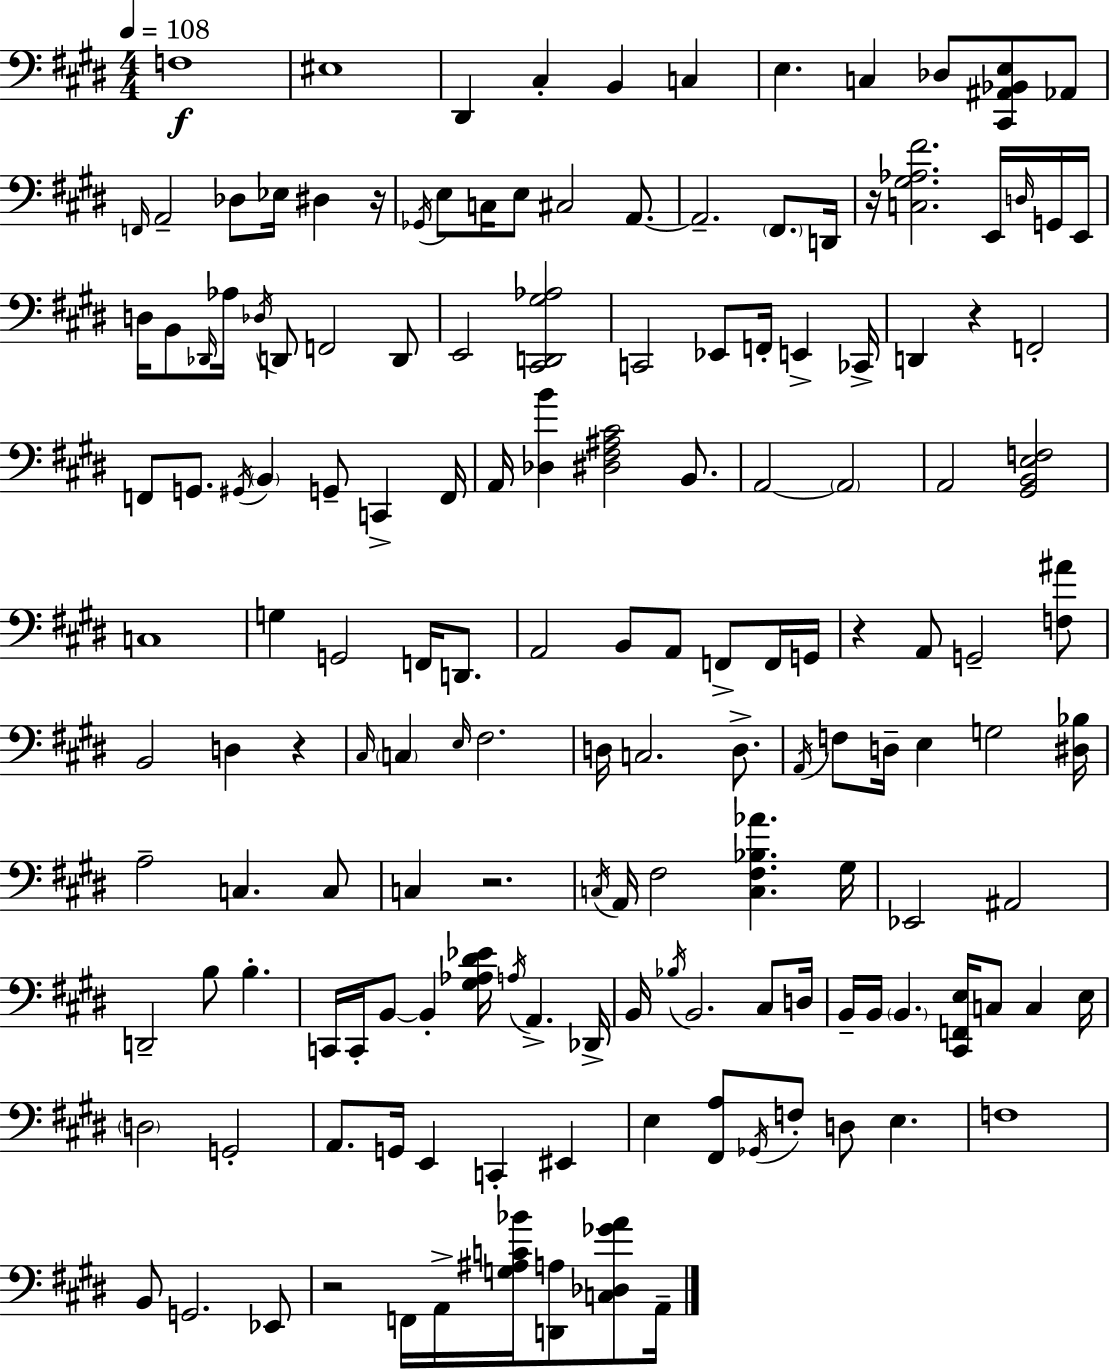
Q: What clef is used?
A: bass